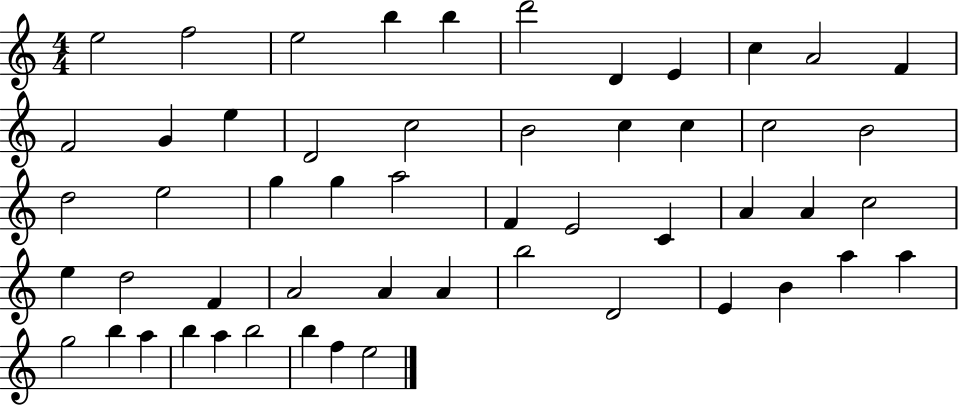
{
  \clef treble
  \numericTimeSignature
  \time 4/4
  \key c \major
  e''2 f''2 | e''2 b''4 b''4 | d'''2 d'4 e'4 | c''4 a'2 f'4 | \break f'2 g'4 e''4 | d'2 c''2 | b'2 c''4 c''4 | c''2 b'2 | \break d''2 e''2 | g''4 g''4 a''2 | f'4 e'2 c'4 | a'4 a'4 c''2 | \break e''4 d''2 f'4 | a'2 a'4 a'4 | b''2 d'2 | e'4 b'4 a''4 a''4 | \break g''2 b''4 a''4 | b''4 a''4 b''2 | b''4 f''4 e''2 | \bar "|."
}